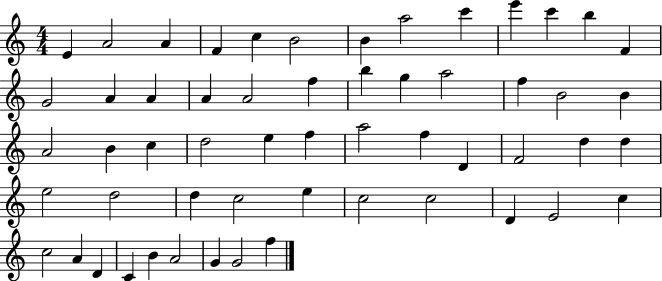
X:1
T:
M:4/4
L:1/8
K:C
E2 A4 A2 | F2 c2 B4 | B2 a4 c'2 | e'2 c'2 b2 F2 |
G4 A2 A2 | A2 A4 f2 | b2 g2 a4 | f2 B4 B2 |
A4 B2 c2 | d4 e2 f2 | a4 f2 D2 | F4 d2 d2 |
e4 d4 | d2 c4 e2 | c4 c4 | D2 E4 c2 |
c4 A2 D2 | C2 B2 A4 | G2 G4 f2 |]